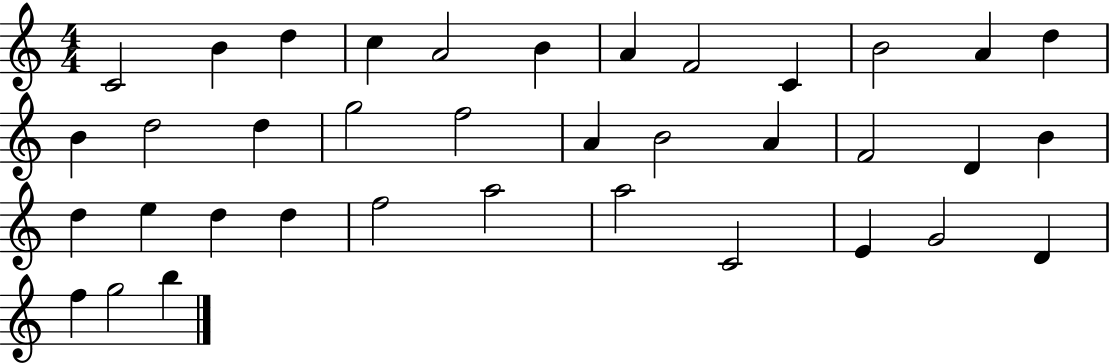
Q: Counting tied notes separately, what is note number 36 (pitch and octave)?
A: G5